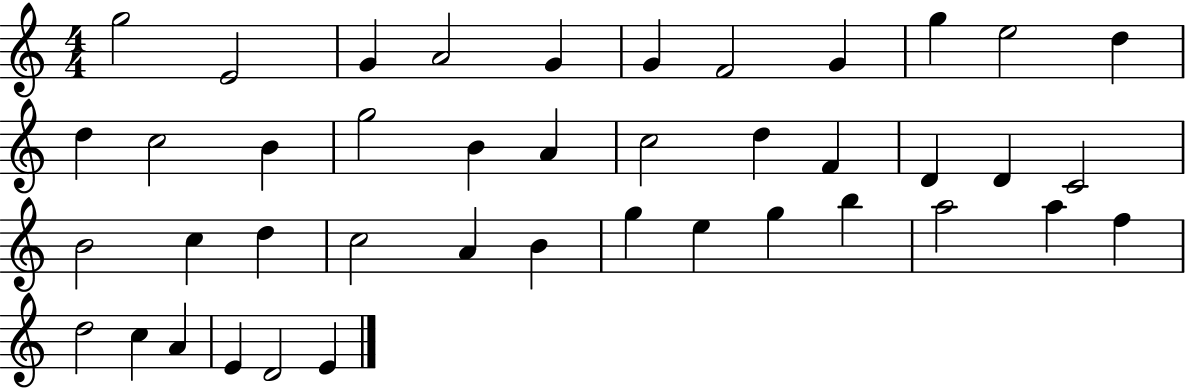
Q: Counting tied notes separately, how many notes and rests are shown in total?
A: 42